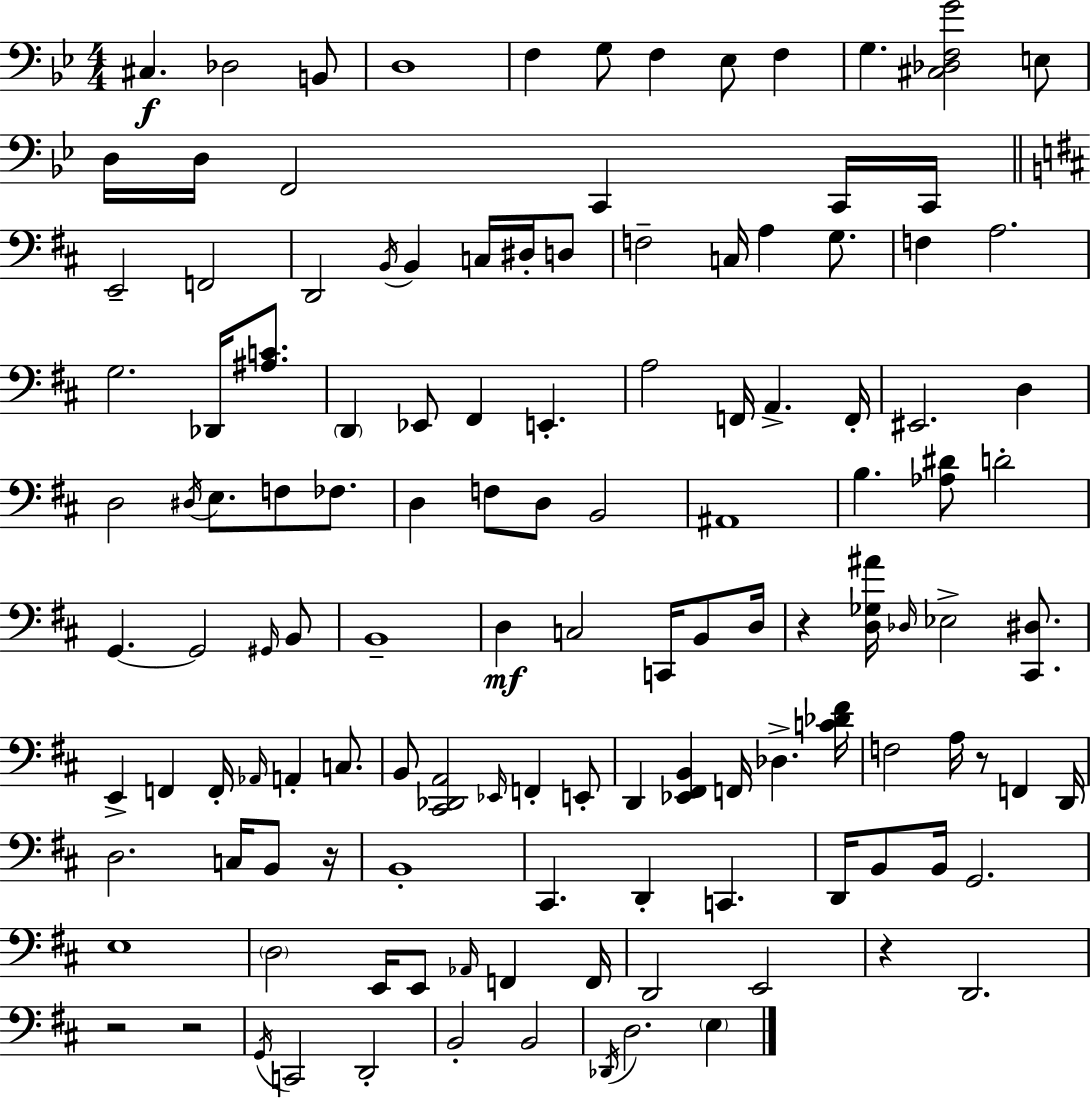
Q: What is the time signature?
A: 4/4